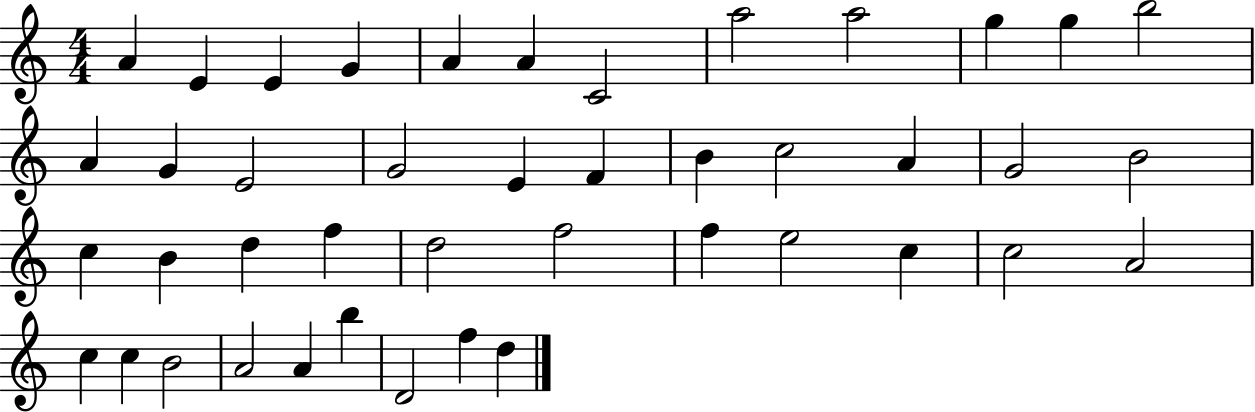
A4/q E4/q E4/q G4/q A4/q A4/q C4/h A5/h A5/h G5/q G5/q B5/h A4/q G4/q E4/h G4/h E4/q F4/q B4/q C5/h A4/q G4/h B4/h C5/q B4/q D5/q F5/q D5/h F5/h F5/q E5/h C5/q C5/h A4/h C5/q C5/q B4/h A4/h A4/q B5/q D4/h F5/q D5/q